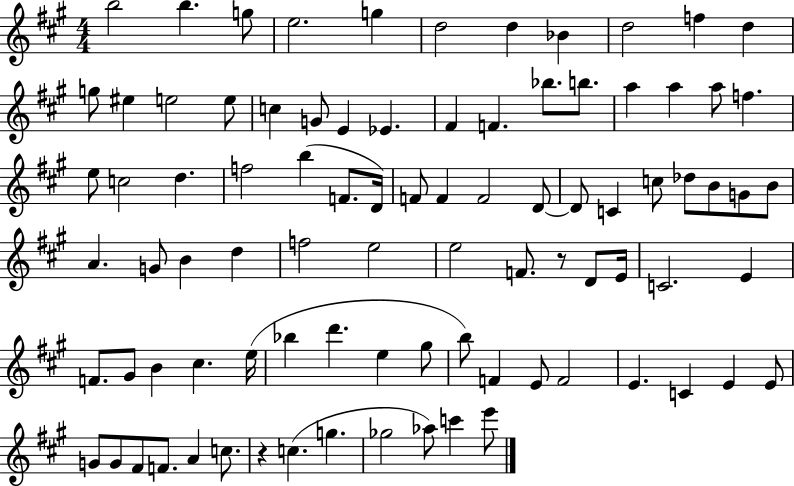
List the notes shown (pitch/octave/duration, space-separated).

B5/h B5/q. G5/e E5/h. G5/q D5/h D5/q Bb4/q D5/h F5/q D5/q G5/e E#5/q E5/h E5/e C5/q G4/e E4/q Eb4/q. F#4/q F4/q. Bb5/e. B5/e. A5/q A5/q A5/e F5/q. E5/e C5/h D5/q. F5/h B5/q F4/e. D4/s F4/e F4/q F4/h D4/e D4/e C4/q C5/e Db5/e B4/e G4/e B4/e A4/q. G4/e B4/q D5/q F5/h E5/h E5/h F4/e. R/e D4/e E4/s C4/h. E4/q F4/e. G#4/e B4/q C#5/q. E5/s Bb5/q D6/q. E5/q G#5/e B5/e F4/q E4/e F4/h E4/q. C4/q E4/q E4/e G4/e G4/e F#4/e F4/e. A4/q C5/e. R/q C5/q. G5/q. Gb5/h Ab5/e C6/q E6/e